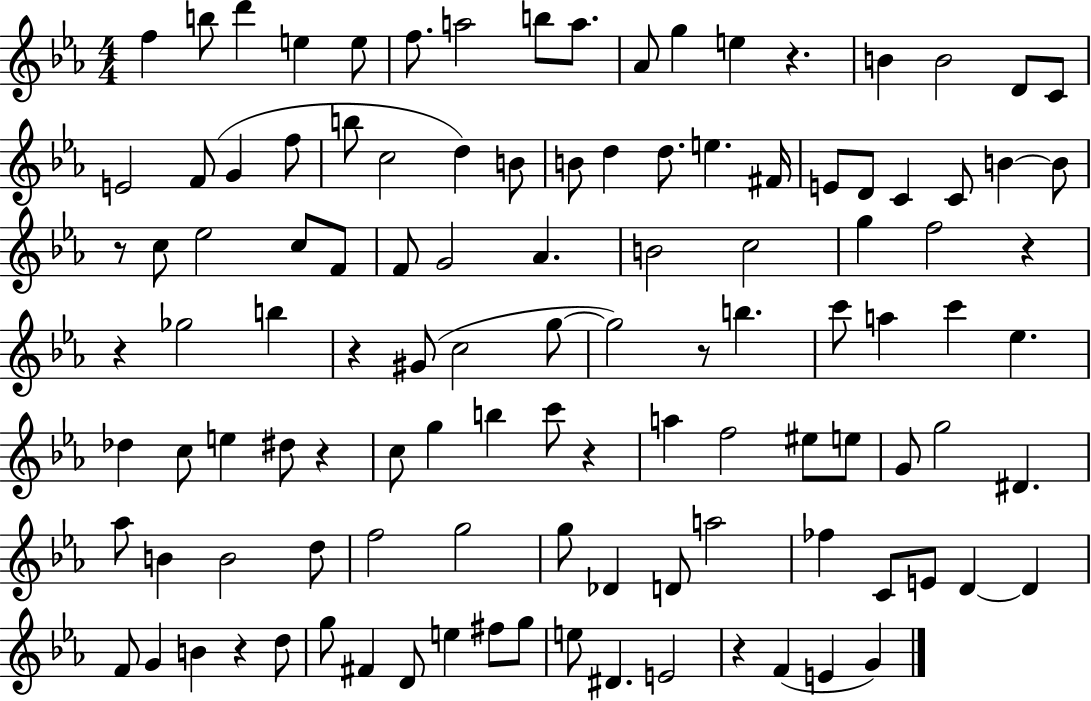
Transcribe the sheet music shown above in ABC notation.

X:1
T:
M:4/4
L:1/8
K:Eb
f2 =b d'2 =e2 =e | f3/2 =a4 =b =a3/2 | A g2 =e2 z3 | =B2 =B4 D C |
=E4 (F G2 f | =b c4 d2) =B | =B d2 d3/2 =e3 ^F/2 | =E D C2 C =B2- =B |
z c e4 c F | F G4 A3 | =B4 c4 | g2 f4 z2 |
z2 _g4 =b2 | z2 (^G c4 =g- | g4) z =b3 | c' =a2 c'2 e3 |
_d2 c =e2 ^d z2 | c g2 =b2 c' z2 | =a2 f4 ^e =e | G g4 ^D3 |
a =B2 =B4 d | f4 g4 | g _D2 =D =a4 | _f2 C =E D2- D2 |
F G2 =B2 z2 d | g ^F2 D =e2 ^f g | =e ^D3 =E4 | z2 (F2 =E2 G2) |]